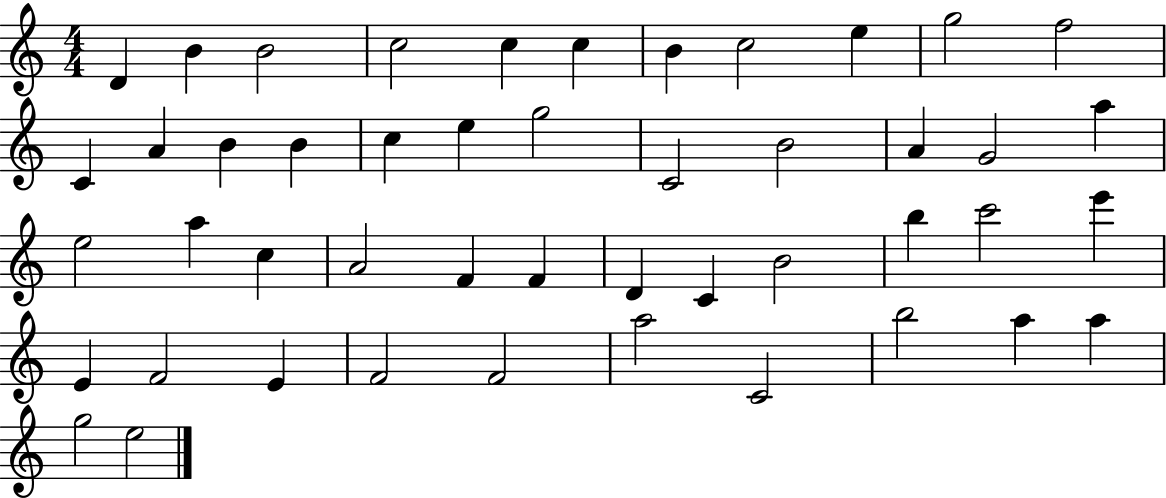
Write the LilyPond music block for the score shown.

{
  \clef treble
  \numericTimeSignature
  \time 4/4
  \key c \major
  d'4 b'4 b'2 | c''2 c''4 c''4 | b'4 c''2 e''4 | g''2 f''2 | \break c'4 a'4 b'4 b'4 | c''4 e''4 g''2 | c'2 b'2 | a'4 g'2 a''4 | \break e''2 a''4 c''4 | a'2 f'4 f'4 | d'4 c'4 b'2 | b''4 c'''2 e'''4 | \break e'4 f'2 e'4 | f'2 f'2 | a''2 c'2 | b''2 a''4 a''4 | \break g''2 e''2 | \bar "|."
}